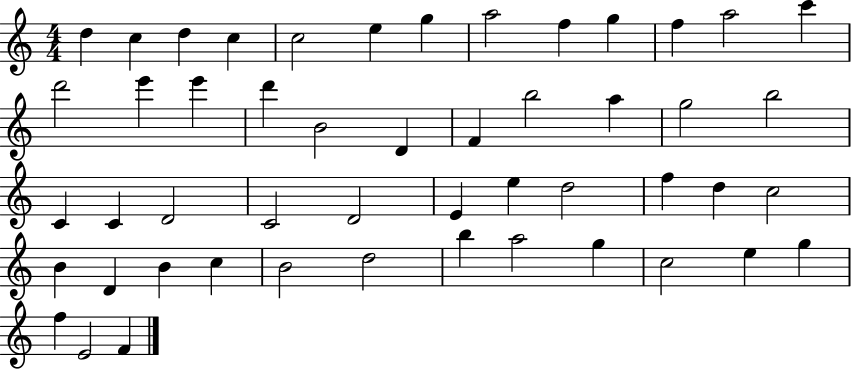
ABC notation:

X:1
T:
M:4/4
L:1/8
K:C
d2 c2 d2 c2 | c4 e2 g2 | a4 f2 g2 | f2 a4 c'2 |
d'4 e'2 e'2 | d'2 B4 D2 | F2 b4 a2 | g4 b4 |
C2 C2 D4 | C4 D4 | E2 e2 d4 | f2 d2 c4 |
B2 D2 B2 c2 | B4 d4 | b2 a4 g2 | c4 e2 g2 |
f2 E4 F2 |]